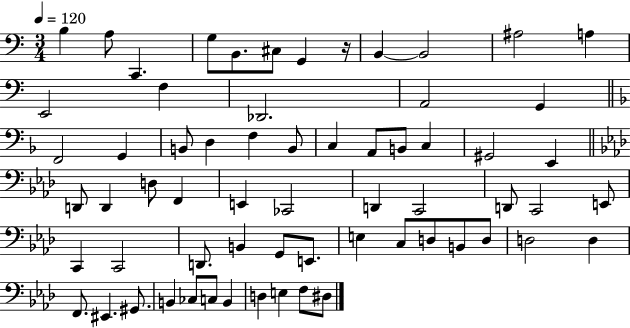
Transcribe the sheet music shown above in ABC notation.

X:1
T:
M:3/4
L:1/8
Q:1/4=120
K:C clef=bass
B,2 A, C,,3 | G, B,,3/2 ^C, G,,2 z/2 | B,,2- B,,4 | ^A,4 =A,2 |
E,,4 F,2 | _D,,6 | A,,4 G,,2 ||
K:Dm clef=bass
F,,4 G,,2 | =B,, D,2 F,2 =B,, | C,2 A,, =B,, C,2 | ^G,,4 E,,2 ||
K:Ab clef=bass
=D,, =D,,2 =D, F,,2 | =E,,2 _C,,4 | =D,,2 C,,4 | =D,, C,,4 =E,, |
C,,2 C,,4 | =D,,3/2 =B,,2 G,, =E,,3/2 | =E,2 C, =D, =B,, =D, | =D,4 =D,2 |
F,,3/2 ^E,,3 ^G,,3/2 | =B,,2 _C, =C, =B,,2 | =D,2 =E,2 F, ^D, |]